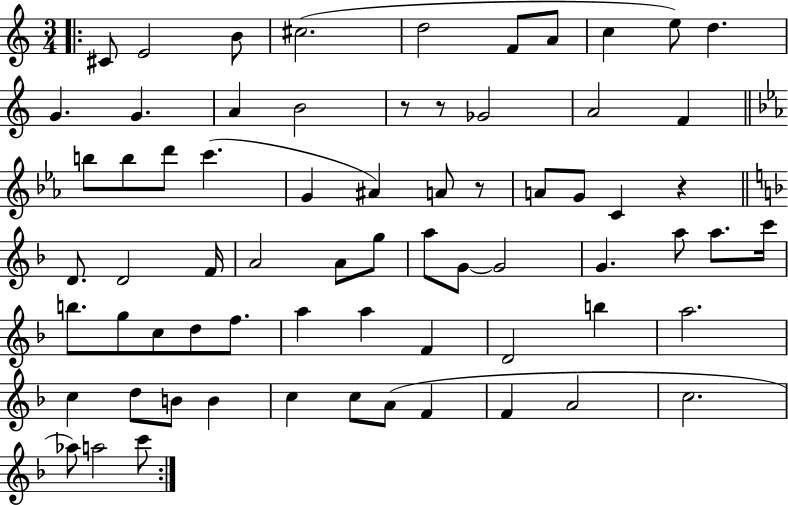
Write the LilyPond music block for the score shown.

{
  \clef treble
  \numericTimeSignature
  \time 3/4
  \key c \major
  \repeat volta 2 { \bar ".|:" cis'8 e'2 b'8 | cis''2.( | d''2 f'8 a'8 | c''4 e''8) d''4. | \break g'4. g'4. | a'4 b'2 | r8 r8 ges'2 | a'2 f'4 | \break \bar "||" \break \key ees \major b''8 b''8 d'''8 c'''4.( | g'4 ais'4) a'8 r8 | a'8 g'8 c'4 r4 | \bar "||" \break \key d \minor d'8. d'2 f'16 | a'2 a'8 g''8 | a''8 g'8~ g'2 | g'4. a''8 a''8. c'''16 | \break b''8. g''8 c''8 d''8 f''8. | a''4 a''4 f'4 | d'2 b''4 | a''2. | \break c''4 d''8 b'8 b'4 | c''4 c''8 a'8( f'4 | f'4 a'2 | c''2. | \break aes''8) a''2 c'''8 | }
}